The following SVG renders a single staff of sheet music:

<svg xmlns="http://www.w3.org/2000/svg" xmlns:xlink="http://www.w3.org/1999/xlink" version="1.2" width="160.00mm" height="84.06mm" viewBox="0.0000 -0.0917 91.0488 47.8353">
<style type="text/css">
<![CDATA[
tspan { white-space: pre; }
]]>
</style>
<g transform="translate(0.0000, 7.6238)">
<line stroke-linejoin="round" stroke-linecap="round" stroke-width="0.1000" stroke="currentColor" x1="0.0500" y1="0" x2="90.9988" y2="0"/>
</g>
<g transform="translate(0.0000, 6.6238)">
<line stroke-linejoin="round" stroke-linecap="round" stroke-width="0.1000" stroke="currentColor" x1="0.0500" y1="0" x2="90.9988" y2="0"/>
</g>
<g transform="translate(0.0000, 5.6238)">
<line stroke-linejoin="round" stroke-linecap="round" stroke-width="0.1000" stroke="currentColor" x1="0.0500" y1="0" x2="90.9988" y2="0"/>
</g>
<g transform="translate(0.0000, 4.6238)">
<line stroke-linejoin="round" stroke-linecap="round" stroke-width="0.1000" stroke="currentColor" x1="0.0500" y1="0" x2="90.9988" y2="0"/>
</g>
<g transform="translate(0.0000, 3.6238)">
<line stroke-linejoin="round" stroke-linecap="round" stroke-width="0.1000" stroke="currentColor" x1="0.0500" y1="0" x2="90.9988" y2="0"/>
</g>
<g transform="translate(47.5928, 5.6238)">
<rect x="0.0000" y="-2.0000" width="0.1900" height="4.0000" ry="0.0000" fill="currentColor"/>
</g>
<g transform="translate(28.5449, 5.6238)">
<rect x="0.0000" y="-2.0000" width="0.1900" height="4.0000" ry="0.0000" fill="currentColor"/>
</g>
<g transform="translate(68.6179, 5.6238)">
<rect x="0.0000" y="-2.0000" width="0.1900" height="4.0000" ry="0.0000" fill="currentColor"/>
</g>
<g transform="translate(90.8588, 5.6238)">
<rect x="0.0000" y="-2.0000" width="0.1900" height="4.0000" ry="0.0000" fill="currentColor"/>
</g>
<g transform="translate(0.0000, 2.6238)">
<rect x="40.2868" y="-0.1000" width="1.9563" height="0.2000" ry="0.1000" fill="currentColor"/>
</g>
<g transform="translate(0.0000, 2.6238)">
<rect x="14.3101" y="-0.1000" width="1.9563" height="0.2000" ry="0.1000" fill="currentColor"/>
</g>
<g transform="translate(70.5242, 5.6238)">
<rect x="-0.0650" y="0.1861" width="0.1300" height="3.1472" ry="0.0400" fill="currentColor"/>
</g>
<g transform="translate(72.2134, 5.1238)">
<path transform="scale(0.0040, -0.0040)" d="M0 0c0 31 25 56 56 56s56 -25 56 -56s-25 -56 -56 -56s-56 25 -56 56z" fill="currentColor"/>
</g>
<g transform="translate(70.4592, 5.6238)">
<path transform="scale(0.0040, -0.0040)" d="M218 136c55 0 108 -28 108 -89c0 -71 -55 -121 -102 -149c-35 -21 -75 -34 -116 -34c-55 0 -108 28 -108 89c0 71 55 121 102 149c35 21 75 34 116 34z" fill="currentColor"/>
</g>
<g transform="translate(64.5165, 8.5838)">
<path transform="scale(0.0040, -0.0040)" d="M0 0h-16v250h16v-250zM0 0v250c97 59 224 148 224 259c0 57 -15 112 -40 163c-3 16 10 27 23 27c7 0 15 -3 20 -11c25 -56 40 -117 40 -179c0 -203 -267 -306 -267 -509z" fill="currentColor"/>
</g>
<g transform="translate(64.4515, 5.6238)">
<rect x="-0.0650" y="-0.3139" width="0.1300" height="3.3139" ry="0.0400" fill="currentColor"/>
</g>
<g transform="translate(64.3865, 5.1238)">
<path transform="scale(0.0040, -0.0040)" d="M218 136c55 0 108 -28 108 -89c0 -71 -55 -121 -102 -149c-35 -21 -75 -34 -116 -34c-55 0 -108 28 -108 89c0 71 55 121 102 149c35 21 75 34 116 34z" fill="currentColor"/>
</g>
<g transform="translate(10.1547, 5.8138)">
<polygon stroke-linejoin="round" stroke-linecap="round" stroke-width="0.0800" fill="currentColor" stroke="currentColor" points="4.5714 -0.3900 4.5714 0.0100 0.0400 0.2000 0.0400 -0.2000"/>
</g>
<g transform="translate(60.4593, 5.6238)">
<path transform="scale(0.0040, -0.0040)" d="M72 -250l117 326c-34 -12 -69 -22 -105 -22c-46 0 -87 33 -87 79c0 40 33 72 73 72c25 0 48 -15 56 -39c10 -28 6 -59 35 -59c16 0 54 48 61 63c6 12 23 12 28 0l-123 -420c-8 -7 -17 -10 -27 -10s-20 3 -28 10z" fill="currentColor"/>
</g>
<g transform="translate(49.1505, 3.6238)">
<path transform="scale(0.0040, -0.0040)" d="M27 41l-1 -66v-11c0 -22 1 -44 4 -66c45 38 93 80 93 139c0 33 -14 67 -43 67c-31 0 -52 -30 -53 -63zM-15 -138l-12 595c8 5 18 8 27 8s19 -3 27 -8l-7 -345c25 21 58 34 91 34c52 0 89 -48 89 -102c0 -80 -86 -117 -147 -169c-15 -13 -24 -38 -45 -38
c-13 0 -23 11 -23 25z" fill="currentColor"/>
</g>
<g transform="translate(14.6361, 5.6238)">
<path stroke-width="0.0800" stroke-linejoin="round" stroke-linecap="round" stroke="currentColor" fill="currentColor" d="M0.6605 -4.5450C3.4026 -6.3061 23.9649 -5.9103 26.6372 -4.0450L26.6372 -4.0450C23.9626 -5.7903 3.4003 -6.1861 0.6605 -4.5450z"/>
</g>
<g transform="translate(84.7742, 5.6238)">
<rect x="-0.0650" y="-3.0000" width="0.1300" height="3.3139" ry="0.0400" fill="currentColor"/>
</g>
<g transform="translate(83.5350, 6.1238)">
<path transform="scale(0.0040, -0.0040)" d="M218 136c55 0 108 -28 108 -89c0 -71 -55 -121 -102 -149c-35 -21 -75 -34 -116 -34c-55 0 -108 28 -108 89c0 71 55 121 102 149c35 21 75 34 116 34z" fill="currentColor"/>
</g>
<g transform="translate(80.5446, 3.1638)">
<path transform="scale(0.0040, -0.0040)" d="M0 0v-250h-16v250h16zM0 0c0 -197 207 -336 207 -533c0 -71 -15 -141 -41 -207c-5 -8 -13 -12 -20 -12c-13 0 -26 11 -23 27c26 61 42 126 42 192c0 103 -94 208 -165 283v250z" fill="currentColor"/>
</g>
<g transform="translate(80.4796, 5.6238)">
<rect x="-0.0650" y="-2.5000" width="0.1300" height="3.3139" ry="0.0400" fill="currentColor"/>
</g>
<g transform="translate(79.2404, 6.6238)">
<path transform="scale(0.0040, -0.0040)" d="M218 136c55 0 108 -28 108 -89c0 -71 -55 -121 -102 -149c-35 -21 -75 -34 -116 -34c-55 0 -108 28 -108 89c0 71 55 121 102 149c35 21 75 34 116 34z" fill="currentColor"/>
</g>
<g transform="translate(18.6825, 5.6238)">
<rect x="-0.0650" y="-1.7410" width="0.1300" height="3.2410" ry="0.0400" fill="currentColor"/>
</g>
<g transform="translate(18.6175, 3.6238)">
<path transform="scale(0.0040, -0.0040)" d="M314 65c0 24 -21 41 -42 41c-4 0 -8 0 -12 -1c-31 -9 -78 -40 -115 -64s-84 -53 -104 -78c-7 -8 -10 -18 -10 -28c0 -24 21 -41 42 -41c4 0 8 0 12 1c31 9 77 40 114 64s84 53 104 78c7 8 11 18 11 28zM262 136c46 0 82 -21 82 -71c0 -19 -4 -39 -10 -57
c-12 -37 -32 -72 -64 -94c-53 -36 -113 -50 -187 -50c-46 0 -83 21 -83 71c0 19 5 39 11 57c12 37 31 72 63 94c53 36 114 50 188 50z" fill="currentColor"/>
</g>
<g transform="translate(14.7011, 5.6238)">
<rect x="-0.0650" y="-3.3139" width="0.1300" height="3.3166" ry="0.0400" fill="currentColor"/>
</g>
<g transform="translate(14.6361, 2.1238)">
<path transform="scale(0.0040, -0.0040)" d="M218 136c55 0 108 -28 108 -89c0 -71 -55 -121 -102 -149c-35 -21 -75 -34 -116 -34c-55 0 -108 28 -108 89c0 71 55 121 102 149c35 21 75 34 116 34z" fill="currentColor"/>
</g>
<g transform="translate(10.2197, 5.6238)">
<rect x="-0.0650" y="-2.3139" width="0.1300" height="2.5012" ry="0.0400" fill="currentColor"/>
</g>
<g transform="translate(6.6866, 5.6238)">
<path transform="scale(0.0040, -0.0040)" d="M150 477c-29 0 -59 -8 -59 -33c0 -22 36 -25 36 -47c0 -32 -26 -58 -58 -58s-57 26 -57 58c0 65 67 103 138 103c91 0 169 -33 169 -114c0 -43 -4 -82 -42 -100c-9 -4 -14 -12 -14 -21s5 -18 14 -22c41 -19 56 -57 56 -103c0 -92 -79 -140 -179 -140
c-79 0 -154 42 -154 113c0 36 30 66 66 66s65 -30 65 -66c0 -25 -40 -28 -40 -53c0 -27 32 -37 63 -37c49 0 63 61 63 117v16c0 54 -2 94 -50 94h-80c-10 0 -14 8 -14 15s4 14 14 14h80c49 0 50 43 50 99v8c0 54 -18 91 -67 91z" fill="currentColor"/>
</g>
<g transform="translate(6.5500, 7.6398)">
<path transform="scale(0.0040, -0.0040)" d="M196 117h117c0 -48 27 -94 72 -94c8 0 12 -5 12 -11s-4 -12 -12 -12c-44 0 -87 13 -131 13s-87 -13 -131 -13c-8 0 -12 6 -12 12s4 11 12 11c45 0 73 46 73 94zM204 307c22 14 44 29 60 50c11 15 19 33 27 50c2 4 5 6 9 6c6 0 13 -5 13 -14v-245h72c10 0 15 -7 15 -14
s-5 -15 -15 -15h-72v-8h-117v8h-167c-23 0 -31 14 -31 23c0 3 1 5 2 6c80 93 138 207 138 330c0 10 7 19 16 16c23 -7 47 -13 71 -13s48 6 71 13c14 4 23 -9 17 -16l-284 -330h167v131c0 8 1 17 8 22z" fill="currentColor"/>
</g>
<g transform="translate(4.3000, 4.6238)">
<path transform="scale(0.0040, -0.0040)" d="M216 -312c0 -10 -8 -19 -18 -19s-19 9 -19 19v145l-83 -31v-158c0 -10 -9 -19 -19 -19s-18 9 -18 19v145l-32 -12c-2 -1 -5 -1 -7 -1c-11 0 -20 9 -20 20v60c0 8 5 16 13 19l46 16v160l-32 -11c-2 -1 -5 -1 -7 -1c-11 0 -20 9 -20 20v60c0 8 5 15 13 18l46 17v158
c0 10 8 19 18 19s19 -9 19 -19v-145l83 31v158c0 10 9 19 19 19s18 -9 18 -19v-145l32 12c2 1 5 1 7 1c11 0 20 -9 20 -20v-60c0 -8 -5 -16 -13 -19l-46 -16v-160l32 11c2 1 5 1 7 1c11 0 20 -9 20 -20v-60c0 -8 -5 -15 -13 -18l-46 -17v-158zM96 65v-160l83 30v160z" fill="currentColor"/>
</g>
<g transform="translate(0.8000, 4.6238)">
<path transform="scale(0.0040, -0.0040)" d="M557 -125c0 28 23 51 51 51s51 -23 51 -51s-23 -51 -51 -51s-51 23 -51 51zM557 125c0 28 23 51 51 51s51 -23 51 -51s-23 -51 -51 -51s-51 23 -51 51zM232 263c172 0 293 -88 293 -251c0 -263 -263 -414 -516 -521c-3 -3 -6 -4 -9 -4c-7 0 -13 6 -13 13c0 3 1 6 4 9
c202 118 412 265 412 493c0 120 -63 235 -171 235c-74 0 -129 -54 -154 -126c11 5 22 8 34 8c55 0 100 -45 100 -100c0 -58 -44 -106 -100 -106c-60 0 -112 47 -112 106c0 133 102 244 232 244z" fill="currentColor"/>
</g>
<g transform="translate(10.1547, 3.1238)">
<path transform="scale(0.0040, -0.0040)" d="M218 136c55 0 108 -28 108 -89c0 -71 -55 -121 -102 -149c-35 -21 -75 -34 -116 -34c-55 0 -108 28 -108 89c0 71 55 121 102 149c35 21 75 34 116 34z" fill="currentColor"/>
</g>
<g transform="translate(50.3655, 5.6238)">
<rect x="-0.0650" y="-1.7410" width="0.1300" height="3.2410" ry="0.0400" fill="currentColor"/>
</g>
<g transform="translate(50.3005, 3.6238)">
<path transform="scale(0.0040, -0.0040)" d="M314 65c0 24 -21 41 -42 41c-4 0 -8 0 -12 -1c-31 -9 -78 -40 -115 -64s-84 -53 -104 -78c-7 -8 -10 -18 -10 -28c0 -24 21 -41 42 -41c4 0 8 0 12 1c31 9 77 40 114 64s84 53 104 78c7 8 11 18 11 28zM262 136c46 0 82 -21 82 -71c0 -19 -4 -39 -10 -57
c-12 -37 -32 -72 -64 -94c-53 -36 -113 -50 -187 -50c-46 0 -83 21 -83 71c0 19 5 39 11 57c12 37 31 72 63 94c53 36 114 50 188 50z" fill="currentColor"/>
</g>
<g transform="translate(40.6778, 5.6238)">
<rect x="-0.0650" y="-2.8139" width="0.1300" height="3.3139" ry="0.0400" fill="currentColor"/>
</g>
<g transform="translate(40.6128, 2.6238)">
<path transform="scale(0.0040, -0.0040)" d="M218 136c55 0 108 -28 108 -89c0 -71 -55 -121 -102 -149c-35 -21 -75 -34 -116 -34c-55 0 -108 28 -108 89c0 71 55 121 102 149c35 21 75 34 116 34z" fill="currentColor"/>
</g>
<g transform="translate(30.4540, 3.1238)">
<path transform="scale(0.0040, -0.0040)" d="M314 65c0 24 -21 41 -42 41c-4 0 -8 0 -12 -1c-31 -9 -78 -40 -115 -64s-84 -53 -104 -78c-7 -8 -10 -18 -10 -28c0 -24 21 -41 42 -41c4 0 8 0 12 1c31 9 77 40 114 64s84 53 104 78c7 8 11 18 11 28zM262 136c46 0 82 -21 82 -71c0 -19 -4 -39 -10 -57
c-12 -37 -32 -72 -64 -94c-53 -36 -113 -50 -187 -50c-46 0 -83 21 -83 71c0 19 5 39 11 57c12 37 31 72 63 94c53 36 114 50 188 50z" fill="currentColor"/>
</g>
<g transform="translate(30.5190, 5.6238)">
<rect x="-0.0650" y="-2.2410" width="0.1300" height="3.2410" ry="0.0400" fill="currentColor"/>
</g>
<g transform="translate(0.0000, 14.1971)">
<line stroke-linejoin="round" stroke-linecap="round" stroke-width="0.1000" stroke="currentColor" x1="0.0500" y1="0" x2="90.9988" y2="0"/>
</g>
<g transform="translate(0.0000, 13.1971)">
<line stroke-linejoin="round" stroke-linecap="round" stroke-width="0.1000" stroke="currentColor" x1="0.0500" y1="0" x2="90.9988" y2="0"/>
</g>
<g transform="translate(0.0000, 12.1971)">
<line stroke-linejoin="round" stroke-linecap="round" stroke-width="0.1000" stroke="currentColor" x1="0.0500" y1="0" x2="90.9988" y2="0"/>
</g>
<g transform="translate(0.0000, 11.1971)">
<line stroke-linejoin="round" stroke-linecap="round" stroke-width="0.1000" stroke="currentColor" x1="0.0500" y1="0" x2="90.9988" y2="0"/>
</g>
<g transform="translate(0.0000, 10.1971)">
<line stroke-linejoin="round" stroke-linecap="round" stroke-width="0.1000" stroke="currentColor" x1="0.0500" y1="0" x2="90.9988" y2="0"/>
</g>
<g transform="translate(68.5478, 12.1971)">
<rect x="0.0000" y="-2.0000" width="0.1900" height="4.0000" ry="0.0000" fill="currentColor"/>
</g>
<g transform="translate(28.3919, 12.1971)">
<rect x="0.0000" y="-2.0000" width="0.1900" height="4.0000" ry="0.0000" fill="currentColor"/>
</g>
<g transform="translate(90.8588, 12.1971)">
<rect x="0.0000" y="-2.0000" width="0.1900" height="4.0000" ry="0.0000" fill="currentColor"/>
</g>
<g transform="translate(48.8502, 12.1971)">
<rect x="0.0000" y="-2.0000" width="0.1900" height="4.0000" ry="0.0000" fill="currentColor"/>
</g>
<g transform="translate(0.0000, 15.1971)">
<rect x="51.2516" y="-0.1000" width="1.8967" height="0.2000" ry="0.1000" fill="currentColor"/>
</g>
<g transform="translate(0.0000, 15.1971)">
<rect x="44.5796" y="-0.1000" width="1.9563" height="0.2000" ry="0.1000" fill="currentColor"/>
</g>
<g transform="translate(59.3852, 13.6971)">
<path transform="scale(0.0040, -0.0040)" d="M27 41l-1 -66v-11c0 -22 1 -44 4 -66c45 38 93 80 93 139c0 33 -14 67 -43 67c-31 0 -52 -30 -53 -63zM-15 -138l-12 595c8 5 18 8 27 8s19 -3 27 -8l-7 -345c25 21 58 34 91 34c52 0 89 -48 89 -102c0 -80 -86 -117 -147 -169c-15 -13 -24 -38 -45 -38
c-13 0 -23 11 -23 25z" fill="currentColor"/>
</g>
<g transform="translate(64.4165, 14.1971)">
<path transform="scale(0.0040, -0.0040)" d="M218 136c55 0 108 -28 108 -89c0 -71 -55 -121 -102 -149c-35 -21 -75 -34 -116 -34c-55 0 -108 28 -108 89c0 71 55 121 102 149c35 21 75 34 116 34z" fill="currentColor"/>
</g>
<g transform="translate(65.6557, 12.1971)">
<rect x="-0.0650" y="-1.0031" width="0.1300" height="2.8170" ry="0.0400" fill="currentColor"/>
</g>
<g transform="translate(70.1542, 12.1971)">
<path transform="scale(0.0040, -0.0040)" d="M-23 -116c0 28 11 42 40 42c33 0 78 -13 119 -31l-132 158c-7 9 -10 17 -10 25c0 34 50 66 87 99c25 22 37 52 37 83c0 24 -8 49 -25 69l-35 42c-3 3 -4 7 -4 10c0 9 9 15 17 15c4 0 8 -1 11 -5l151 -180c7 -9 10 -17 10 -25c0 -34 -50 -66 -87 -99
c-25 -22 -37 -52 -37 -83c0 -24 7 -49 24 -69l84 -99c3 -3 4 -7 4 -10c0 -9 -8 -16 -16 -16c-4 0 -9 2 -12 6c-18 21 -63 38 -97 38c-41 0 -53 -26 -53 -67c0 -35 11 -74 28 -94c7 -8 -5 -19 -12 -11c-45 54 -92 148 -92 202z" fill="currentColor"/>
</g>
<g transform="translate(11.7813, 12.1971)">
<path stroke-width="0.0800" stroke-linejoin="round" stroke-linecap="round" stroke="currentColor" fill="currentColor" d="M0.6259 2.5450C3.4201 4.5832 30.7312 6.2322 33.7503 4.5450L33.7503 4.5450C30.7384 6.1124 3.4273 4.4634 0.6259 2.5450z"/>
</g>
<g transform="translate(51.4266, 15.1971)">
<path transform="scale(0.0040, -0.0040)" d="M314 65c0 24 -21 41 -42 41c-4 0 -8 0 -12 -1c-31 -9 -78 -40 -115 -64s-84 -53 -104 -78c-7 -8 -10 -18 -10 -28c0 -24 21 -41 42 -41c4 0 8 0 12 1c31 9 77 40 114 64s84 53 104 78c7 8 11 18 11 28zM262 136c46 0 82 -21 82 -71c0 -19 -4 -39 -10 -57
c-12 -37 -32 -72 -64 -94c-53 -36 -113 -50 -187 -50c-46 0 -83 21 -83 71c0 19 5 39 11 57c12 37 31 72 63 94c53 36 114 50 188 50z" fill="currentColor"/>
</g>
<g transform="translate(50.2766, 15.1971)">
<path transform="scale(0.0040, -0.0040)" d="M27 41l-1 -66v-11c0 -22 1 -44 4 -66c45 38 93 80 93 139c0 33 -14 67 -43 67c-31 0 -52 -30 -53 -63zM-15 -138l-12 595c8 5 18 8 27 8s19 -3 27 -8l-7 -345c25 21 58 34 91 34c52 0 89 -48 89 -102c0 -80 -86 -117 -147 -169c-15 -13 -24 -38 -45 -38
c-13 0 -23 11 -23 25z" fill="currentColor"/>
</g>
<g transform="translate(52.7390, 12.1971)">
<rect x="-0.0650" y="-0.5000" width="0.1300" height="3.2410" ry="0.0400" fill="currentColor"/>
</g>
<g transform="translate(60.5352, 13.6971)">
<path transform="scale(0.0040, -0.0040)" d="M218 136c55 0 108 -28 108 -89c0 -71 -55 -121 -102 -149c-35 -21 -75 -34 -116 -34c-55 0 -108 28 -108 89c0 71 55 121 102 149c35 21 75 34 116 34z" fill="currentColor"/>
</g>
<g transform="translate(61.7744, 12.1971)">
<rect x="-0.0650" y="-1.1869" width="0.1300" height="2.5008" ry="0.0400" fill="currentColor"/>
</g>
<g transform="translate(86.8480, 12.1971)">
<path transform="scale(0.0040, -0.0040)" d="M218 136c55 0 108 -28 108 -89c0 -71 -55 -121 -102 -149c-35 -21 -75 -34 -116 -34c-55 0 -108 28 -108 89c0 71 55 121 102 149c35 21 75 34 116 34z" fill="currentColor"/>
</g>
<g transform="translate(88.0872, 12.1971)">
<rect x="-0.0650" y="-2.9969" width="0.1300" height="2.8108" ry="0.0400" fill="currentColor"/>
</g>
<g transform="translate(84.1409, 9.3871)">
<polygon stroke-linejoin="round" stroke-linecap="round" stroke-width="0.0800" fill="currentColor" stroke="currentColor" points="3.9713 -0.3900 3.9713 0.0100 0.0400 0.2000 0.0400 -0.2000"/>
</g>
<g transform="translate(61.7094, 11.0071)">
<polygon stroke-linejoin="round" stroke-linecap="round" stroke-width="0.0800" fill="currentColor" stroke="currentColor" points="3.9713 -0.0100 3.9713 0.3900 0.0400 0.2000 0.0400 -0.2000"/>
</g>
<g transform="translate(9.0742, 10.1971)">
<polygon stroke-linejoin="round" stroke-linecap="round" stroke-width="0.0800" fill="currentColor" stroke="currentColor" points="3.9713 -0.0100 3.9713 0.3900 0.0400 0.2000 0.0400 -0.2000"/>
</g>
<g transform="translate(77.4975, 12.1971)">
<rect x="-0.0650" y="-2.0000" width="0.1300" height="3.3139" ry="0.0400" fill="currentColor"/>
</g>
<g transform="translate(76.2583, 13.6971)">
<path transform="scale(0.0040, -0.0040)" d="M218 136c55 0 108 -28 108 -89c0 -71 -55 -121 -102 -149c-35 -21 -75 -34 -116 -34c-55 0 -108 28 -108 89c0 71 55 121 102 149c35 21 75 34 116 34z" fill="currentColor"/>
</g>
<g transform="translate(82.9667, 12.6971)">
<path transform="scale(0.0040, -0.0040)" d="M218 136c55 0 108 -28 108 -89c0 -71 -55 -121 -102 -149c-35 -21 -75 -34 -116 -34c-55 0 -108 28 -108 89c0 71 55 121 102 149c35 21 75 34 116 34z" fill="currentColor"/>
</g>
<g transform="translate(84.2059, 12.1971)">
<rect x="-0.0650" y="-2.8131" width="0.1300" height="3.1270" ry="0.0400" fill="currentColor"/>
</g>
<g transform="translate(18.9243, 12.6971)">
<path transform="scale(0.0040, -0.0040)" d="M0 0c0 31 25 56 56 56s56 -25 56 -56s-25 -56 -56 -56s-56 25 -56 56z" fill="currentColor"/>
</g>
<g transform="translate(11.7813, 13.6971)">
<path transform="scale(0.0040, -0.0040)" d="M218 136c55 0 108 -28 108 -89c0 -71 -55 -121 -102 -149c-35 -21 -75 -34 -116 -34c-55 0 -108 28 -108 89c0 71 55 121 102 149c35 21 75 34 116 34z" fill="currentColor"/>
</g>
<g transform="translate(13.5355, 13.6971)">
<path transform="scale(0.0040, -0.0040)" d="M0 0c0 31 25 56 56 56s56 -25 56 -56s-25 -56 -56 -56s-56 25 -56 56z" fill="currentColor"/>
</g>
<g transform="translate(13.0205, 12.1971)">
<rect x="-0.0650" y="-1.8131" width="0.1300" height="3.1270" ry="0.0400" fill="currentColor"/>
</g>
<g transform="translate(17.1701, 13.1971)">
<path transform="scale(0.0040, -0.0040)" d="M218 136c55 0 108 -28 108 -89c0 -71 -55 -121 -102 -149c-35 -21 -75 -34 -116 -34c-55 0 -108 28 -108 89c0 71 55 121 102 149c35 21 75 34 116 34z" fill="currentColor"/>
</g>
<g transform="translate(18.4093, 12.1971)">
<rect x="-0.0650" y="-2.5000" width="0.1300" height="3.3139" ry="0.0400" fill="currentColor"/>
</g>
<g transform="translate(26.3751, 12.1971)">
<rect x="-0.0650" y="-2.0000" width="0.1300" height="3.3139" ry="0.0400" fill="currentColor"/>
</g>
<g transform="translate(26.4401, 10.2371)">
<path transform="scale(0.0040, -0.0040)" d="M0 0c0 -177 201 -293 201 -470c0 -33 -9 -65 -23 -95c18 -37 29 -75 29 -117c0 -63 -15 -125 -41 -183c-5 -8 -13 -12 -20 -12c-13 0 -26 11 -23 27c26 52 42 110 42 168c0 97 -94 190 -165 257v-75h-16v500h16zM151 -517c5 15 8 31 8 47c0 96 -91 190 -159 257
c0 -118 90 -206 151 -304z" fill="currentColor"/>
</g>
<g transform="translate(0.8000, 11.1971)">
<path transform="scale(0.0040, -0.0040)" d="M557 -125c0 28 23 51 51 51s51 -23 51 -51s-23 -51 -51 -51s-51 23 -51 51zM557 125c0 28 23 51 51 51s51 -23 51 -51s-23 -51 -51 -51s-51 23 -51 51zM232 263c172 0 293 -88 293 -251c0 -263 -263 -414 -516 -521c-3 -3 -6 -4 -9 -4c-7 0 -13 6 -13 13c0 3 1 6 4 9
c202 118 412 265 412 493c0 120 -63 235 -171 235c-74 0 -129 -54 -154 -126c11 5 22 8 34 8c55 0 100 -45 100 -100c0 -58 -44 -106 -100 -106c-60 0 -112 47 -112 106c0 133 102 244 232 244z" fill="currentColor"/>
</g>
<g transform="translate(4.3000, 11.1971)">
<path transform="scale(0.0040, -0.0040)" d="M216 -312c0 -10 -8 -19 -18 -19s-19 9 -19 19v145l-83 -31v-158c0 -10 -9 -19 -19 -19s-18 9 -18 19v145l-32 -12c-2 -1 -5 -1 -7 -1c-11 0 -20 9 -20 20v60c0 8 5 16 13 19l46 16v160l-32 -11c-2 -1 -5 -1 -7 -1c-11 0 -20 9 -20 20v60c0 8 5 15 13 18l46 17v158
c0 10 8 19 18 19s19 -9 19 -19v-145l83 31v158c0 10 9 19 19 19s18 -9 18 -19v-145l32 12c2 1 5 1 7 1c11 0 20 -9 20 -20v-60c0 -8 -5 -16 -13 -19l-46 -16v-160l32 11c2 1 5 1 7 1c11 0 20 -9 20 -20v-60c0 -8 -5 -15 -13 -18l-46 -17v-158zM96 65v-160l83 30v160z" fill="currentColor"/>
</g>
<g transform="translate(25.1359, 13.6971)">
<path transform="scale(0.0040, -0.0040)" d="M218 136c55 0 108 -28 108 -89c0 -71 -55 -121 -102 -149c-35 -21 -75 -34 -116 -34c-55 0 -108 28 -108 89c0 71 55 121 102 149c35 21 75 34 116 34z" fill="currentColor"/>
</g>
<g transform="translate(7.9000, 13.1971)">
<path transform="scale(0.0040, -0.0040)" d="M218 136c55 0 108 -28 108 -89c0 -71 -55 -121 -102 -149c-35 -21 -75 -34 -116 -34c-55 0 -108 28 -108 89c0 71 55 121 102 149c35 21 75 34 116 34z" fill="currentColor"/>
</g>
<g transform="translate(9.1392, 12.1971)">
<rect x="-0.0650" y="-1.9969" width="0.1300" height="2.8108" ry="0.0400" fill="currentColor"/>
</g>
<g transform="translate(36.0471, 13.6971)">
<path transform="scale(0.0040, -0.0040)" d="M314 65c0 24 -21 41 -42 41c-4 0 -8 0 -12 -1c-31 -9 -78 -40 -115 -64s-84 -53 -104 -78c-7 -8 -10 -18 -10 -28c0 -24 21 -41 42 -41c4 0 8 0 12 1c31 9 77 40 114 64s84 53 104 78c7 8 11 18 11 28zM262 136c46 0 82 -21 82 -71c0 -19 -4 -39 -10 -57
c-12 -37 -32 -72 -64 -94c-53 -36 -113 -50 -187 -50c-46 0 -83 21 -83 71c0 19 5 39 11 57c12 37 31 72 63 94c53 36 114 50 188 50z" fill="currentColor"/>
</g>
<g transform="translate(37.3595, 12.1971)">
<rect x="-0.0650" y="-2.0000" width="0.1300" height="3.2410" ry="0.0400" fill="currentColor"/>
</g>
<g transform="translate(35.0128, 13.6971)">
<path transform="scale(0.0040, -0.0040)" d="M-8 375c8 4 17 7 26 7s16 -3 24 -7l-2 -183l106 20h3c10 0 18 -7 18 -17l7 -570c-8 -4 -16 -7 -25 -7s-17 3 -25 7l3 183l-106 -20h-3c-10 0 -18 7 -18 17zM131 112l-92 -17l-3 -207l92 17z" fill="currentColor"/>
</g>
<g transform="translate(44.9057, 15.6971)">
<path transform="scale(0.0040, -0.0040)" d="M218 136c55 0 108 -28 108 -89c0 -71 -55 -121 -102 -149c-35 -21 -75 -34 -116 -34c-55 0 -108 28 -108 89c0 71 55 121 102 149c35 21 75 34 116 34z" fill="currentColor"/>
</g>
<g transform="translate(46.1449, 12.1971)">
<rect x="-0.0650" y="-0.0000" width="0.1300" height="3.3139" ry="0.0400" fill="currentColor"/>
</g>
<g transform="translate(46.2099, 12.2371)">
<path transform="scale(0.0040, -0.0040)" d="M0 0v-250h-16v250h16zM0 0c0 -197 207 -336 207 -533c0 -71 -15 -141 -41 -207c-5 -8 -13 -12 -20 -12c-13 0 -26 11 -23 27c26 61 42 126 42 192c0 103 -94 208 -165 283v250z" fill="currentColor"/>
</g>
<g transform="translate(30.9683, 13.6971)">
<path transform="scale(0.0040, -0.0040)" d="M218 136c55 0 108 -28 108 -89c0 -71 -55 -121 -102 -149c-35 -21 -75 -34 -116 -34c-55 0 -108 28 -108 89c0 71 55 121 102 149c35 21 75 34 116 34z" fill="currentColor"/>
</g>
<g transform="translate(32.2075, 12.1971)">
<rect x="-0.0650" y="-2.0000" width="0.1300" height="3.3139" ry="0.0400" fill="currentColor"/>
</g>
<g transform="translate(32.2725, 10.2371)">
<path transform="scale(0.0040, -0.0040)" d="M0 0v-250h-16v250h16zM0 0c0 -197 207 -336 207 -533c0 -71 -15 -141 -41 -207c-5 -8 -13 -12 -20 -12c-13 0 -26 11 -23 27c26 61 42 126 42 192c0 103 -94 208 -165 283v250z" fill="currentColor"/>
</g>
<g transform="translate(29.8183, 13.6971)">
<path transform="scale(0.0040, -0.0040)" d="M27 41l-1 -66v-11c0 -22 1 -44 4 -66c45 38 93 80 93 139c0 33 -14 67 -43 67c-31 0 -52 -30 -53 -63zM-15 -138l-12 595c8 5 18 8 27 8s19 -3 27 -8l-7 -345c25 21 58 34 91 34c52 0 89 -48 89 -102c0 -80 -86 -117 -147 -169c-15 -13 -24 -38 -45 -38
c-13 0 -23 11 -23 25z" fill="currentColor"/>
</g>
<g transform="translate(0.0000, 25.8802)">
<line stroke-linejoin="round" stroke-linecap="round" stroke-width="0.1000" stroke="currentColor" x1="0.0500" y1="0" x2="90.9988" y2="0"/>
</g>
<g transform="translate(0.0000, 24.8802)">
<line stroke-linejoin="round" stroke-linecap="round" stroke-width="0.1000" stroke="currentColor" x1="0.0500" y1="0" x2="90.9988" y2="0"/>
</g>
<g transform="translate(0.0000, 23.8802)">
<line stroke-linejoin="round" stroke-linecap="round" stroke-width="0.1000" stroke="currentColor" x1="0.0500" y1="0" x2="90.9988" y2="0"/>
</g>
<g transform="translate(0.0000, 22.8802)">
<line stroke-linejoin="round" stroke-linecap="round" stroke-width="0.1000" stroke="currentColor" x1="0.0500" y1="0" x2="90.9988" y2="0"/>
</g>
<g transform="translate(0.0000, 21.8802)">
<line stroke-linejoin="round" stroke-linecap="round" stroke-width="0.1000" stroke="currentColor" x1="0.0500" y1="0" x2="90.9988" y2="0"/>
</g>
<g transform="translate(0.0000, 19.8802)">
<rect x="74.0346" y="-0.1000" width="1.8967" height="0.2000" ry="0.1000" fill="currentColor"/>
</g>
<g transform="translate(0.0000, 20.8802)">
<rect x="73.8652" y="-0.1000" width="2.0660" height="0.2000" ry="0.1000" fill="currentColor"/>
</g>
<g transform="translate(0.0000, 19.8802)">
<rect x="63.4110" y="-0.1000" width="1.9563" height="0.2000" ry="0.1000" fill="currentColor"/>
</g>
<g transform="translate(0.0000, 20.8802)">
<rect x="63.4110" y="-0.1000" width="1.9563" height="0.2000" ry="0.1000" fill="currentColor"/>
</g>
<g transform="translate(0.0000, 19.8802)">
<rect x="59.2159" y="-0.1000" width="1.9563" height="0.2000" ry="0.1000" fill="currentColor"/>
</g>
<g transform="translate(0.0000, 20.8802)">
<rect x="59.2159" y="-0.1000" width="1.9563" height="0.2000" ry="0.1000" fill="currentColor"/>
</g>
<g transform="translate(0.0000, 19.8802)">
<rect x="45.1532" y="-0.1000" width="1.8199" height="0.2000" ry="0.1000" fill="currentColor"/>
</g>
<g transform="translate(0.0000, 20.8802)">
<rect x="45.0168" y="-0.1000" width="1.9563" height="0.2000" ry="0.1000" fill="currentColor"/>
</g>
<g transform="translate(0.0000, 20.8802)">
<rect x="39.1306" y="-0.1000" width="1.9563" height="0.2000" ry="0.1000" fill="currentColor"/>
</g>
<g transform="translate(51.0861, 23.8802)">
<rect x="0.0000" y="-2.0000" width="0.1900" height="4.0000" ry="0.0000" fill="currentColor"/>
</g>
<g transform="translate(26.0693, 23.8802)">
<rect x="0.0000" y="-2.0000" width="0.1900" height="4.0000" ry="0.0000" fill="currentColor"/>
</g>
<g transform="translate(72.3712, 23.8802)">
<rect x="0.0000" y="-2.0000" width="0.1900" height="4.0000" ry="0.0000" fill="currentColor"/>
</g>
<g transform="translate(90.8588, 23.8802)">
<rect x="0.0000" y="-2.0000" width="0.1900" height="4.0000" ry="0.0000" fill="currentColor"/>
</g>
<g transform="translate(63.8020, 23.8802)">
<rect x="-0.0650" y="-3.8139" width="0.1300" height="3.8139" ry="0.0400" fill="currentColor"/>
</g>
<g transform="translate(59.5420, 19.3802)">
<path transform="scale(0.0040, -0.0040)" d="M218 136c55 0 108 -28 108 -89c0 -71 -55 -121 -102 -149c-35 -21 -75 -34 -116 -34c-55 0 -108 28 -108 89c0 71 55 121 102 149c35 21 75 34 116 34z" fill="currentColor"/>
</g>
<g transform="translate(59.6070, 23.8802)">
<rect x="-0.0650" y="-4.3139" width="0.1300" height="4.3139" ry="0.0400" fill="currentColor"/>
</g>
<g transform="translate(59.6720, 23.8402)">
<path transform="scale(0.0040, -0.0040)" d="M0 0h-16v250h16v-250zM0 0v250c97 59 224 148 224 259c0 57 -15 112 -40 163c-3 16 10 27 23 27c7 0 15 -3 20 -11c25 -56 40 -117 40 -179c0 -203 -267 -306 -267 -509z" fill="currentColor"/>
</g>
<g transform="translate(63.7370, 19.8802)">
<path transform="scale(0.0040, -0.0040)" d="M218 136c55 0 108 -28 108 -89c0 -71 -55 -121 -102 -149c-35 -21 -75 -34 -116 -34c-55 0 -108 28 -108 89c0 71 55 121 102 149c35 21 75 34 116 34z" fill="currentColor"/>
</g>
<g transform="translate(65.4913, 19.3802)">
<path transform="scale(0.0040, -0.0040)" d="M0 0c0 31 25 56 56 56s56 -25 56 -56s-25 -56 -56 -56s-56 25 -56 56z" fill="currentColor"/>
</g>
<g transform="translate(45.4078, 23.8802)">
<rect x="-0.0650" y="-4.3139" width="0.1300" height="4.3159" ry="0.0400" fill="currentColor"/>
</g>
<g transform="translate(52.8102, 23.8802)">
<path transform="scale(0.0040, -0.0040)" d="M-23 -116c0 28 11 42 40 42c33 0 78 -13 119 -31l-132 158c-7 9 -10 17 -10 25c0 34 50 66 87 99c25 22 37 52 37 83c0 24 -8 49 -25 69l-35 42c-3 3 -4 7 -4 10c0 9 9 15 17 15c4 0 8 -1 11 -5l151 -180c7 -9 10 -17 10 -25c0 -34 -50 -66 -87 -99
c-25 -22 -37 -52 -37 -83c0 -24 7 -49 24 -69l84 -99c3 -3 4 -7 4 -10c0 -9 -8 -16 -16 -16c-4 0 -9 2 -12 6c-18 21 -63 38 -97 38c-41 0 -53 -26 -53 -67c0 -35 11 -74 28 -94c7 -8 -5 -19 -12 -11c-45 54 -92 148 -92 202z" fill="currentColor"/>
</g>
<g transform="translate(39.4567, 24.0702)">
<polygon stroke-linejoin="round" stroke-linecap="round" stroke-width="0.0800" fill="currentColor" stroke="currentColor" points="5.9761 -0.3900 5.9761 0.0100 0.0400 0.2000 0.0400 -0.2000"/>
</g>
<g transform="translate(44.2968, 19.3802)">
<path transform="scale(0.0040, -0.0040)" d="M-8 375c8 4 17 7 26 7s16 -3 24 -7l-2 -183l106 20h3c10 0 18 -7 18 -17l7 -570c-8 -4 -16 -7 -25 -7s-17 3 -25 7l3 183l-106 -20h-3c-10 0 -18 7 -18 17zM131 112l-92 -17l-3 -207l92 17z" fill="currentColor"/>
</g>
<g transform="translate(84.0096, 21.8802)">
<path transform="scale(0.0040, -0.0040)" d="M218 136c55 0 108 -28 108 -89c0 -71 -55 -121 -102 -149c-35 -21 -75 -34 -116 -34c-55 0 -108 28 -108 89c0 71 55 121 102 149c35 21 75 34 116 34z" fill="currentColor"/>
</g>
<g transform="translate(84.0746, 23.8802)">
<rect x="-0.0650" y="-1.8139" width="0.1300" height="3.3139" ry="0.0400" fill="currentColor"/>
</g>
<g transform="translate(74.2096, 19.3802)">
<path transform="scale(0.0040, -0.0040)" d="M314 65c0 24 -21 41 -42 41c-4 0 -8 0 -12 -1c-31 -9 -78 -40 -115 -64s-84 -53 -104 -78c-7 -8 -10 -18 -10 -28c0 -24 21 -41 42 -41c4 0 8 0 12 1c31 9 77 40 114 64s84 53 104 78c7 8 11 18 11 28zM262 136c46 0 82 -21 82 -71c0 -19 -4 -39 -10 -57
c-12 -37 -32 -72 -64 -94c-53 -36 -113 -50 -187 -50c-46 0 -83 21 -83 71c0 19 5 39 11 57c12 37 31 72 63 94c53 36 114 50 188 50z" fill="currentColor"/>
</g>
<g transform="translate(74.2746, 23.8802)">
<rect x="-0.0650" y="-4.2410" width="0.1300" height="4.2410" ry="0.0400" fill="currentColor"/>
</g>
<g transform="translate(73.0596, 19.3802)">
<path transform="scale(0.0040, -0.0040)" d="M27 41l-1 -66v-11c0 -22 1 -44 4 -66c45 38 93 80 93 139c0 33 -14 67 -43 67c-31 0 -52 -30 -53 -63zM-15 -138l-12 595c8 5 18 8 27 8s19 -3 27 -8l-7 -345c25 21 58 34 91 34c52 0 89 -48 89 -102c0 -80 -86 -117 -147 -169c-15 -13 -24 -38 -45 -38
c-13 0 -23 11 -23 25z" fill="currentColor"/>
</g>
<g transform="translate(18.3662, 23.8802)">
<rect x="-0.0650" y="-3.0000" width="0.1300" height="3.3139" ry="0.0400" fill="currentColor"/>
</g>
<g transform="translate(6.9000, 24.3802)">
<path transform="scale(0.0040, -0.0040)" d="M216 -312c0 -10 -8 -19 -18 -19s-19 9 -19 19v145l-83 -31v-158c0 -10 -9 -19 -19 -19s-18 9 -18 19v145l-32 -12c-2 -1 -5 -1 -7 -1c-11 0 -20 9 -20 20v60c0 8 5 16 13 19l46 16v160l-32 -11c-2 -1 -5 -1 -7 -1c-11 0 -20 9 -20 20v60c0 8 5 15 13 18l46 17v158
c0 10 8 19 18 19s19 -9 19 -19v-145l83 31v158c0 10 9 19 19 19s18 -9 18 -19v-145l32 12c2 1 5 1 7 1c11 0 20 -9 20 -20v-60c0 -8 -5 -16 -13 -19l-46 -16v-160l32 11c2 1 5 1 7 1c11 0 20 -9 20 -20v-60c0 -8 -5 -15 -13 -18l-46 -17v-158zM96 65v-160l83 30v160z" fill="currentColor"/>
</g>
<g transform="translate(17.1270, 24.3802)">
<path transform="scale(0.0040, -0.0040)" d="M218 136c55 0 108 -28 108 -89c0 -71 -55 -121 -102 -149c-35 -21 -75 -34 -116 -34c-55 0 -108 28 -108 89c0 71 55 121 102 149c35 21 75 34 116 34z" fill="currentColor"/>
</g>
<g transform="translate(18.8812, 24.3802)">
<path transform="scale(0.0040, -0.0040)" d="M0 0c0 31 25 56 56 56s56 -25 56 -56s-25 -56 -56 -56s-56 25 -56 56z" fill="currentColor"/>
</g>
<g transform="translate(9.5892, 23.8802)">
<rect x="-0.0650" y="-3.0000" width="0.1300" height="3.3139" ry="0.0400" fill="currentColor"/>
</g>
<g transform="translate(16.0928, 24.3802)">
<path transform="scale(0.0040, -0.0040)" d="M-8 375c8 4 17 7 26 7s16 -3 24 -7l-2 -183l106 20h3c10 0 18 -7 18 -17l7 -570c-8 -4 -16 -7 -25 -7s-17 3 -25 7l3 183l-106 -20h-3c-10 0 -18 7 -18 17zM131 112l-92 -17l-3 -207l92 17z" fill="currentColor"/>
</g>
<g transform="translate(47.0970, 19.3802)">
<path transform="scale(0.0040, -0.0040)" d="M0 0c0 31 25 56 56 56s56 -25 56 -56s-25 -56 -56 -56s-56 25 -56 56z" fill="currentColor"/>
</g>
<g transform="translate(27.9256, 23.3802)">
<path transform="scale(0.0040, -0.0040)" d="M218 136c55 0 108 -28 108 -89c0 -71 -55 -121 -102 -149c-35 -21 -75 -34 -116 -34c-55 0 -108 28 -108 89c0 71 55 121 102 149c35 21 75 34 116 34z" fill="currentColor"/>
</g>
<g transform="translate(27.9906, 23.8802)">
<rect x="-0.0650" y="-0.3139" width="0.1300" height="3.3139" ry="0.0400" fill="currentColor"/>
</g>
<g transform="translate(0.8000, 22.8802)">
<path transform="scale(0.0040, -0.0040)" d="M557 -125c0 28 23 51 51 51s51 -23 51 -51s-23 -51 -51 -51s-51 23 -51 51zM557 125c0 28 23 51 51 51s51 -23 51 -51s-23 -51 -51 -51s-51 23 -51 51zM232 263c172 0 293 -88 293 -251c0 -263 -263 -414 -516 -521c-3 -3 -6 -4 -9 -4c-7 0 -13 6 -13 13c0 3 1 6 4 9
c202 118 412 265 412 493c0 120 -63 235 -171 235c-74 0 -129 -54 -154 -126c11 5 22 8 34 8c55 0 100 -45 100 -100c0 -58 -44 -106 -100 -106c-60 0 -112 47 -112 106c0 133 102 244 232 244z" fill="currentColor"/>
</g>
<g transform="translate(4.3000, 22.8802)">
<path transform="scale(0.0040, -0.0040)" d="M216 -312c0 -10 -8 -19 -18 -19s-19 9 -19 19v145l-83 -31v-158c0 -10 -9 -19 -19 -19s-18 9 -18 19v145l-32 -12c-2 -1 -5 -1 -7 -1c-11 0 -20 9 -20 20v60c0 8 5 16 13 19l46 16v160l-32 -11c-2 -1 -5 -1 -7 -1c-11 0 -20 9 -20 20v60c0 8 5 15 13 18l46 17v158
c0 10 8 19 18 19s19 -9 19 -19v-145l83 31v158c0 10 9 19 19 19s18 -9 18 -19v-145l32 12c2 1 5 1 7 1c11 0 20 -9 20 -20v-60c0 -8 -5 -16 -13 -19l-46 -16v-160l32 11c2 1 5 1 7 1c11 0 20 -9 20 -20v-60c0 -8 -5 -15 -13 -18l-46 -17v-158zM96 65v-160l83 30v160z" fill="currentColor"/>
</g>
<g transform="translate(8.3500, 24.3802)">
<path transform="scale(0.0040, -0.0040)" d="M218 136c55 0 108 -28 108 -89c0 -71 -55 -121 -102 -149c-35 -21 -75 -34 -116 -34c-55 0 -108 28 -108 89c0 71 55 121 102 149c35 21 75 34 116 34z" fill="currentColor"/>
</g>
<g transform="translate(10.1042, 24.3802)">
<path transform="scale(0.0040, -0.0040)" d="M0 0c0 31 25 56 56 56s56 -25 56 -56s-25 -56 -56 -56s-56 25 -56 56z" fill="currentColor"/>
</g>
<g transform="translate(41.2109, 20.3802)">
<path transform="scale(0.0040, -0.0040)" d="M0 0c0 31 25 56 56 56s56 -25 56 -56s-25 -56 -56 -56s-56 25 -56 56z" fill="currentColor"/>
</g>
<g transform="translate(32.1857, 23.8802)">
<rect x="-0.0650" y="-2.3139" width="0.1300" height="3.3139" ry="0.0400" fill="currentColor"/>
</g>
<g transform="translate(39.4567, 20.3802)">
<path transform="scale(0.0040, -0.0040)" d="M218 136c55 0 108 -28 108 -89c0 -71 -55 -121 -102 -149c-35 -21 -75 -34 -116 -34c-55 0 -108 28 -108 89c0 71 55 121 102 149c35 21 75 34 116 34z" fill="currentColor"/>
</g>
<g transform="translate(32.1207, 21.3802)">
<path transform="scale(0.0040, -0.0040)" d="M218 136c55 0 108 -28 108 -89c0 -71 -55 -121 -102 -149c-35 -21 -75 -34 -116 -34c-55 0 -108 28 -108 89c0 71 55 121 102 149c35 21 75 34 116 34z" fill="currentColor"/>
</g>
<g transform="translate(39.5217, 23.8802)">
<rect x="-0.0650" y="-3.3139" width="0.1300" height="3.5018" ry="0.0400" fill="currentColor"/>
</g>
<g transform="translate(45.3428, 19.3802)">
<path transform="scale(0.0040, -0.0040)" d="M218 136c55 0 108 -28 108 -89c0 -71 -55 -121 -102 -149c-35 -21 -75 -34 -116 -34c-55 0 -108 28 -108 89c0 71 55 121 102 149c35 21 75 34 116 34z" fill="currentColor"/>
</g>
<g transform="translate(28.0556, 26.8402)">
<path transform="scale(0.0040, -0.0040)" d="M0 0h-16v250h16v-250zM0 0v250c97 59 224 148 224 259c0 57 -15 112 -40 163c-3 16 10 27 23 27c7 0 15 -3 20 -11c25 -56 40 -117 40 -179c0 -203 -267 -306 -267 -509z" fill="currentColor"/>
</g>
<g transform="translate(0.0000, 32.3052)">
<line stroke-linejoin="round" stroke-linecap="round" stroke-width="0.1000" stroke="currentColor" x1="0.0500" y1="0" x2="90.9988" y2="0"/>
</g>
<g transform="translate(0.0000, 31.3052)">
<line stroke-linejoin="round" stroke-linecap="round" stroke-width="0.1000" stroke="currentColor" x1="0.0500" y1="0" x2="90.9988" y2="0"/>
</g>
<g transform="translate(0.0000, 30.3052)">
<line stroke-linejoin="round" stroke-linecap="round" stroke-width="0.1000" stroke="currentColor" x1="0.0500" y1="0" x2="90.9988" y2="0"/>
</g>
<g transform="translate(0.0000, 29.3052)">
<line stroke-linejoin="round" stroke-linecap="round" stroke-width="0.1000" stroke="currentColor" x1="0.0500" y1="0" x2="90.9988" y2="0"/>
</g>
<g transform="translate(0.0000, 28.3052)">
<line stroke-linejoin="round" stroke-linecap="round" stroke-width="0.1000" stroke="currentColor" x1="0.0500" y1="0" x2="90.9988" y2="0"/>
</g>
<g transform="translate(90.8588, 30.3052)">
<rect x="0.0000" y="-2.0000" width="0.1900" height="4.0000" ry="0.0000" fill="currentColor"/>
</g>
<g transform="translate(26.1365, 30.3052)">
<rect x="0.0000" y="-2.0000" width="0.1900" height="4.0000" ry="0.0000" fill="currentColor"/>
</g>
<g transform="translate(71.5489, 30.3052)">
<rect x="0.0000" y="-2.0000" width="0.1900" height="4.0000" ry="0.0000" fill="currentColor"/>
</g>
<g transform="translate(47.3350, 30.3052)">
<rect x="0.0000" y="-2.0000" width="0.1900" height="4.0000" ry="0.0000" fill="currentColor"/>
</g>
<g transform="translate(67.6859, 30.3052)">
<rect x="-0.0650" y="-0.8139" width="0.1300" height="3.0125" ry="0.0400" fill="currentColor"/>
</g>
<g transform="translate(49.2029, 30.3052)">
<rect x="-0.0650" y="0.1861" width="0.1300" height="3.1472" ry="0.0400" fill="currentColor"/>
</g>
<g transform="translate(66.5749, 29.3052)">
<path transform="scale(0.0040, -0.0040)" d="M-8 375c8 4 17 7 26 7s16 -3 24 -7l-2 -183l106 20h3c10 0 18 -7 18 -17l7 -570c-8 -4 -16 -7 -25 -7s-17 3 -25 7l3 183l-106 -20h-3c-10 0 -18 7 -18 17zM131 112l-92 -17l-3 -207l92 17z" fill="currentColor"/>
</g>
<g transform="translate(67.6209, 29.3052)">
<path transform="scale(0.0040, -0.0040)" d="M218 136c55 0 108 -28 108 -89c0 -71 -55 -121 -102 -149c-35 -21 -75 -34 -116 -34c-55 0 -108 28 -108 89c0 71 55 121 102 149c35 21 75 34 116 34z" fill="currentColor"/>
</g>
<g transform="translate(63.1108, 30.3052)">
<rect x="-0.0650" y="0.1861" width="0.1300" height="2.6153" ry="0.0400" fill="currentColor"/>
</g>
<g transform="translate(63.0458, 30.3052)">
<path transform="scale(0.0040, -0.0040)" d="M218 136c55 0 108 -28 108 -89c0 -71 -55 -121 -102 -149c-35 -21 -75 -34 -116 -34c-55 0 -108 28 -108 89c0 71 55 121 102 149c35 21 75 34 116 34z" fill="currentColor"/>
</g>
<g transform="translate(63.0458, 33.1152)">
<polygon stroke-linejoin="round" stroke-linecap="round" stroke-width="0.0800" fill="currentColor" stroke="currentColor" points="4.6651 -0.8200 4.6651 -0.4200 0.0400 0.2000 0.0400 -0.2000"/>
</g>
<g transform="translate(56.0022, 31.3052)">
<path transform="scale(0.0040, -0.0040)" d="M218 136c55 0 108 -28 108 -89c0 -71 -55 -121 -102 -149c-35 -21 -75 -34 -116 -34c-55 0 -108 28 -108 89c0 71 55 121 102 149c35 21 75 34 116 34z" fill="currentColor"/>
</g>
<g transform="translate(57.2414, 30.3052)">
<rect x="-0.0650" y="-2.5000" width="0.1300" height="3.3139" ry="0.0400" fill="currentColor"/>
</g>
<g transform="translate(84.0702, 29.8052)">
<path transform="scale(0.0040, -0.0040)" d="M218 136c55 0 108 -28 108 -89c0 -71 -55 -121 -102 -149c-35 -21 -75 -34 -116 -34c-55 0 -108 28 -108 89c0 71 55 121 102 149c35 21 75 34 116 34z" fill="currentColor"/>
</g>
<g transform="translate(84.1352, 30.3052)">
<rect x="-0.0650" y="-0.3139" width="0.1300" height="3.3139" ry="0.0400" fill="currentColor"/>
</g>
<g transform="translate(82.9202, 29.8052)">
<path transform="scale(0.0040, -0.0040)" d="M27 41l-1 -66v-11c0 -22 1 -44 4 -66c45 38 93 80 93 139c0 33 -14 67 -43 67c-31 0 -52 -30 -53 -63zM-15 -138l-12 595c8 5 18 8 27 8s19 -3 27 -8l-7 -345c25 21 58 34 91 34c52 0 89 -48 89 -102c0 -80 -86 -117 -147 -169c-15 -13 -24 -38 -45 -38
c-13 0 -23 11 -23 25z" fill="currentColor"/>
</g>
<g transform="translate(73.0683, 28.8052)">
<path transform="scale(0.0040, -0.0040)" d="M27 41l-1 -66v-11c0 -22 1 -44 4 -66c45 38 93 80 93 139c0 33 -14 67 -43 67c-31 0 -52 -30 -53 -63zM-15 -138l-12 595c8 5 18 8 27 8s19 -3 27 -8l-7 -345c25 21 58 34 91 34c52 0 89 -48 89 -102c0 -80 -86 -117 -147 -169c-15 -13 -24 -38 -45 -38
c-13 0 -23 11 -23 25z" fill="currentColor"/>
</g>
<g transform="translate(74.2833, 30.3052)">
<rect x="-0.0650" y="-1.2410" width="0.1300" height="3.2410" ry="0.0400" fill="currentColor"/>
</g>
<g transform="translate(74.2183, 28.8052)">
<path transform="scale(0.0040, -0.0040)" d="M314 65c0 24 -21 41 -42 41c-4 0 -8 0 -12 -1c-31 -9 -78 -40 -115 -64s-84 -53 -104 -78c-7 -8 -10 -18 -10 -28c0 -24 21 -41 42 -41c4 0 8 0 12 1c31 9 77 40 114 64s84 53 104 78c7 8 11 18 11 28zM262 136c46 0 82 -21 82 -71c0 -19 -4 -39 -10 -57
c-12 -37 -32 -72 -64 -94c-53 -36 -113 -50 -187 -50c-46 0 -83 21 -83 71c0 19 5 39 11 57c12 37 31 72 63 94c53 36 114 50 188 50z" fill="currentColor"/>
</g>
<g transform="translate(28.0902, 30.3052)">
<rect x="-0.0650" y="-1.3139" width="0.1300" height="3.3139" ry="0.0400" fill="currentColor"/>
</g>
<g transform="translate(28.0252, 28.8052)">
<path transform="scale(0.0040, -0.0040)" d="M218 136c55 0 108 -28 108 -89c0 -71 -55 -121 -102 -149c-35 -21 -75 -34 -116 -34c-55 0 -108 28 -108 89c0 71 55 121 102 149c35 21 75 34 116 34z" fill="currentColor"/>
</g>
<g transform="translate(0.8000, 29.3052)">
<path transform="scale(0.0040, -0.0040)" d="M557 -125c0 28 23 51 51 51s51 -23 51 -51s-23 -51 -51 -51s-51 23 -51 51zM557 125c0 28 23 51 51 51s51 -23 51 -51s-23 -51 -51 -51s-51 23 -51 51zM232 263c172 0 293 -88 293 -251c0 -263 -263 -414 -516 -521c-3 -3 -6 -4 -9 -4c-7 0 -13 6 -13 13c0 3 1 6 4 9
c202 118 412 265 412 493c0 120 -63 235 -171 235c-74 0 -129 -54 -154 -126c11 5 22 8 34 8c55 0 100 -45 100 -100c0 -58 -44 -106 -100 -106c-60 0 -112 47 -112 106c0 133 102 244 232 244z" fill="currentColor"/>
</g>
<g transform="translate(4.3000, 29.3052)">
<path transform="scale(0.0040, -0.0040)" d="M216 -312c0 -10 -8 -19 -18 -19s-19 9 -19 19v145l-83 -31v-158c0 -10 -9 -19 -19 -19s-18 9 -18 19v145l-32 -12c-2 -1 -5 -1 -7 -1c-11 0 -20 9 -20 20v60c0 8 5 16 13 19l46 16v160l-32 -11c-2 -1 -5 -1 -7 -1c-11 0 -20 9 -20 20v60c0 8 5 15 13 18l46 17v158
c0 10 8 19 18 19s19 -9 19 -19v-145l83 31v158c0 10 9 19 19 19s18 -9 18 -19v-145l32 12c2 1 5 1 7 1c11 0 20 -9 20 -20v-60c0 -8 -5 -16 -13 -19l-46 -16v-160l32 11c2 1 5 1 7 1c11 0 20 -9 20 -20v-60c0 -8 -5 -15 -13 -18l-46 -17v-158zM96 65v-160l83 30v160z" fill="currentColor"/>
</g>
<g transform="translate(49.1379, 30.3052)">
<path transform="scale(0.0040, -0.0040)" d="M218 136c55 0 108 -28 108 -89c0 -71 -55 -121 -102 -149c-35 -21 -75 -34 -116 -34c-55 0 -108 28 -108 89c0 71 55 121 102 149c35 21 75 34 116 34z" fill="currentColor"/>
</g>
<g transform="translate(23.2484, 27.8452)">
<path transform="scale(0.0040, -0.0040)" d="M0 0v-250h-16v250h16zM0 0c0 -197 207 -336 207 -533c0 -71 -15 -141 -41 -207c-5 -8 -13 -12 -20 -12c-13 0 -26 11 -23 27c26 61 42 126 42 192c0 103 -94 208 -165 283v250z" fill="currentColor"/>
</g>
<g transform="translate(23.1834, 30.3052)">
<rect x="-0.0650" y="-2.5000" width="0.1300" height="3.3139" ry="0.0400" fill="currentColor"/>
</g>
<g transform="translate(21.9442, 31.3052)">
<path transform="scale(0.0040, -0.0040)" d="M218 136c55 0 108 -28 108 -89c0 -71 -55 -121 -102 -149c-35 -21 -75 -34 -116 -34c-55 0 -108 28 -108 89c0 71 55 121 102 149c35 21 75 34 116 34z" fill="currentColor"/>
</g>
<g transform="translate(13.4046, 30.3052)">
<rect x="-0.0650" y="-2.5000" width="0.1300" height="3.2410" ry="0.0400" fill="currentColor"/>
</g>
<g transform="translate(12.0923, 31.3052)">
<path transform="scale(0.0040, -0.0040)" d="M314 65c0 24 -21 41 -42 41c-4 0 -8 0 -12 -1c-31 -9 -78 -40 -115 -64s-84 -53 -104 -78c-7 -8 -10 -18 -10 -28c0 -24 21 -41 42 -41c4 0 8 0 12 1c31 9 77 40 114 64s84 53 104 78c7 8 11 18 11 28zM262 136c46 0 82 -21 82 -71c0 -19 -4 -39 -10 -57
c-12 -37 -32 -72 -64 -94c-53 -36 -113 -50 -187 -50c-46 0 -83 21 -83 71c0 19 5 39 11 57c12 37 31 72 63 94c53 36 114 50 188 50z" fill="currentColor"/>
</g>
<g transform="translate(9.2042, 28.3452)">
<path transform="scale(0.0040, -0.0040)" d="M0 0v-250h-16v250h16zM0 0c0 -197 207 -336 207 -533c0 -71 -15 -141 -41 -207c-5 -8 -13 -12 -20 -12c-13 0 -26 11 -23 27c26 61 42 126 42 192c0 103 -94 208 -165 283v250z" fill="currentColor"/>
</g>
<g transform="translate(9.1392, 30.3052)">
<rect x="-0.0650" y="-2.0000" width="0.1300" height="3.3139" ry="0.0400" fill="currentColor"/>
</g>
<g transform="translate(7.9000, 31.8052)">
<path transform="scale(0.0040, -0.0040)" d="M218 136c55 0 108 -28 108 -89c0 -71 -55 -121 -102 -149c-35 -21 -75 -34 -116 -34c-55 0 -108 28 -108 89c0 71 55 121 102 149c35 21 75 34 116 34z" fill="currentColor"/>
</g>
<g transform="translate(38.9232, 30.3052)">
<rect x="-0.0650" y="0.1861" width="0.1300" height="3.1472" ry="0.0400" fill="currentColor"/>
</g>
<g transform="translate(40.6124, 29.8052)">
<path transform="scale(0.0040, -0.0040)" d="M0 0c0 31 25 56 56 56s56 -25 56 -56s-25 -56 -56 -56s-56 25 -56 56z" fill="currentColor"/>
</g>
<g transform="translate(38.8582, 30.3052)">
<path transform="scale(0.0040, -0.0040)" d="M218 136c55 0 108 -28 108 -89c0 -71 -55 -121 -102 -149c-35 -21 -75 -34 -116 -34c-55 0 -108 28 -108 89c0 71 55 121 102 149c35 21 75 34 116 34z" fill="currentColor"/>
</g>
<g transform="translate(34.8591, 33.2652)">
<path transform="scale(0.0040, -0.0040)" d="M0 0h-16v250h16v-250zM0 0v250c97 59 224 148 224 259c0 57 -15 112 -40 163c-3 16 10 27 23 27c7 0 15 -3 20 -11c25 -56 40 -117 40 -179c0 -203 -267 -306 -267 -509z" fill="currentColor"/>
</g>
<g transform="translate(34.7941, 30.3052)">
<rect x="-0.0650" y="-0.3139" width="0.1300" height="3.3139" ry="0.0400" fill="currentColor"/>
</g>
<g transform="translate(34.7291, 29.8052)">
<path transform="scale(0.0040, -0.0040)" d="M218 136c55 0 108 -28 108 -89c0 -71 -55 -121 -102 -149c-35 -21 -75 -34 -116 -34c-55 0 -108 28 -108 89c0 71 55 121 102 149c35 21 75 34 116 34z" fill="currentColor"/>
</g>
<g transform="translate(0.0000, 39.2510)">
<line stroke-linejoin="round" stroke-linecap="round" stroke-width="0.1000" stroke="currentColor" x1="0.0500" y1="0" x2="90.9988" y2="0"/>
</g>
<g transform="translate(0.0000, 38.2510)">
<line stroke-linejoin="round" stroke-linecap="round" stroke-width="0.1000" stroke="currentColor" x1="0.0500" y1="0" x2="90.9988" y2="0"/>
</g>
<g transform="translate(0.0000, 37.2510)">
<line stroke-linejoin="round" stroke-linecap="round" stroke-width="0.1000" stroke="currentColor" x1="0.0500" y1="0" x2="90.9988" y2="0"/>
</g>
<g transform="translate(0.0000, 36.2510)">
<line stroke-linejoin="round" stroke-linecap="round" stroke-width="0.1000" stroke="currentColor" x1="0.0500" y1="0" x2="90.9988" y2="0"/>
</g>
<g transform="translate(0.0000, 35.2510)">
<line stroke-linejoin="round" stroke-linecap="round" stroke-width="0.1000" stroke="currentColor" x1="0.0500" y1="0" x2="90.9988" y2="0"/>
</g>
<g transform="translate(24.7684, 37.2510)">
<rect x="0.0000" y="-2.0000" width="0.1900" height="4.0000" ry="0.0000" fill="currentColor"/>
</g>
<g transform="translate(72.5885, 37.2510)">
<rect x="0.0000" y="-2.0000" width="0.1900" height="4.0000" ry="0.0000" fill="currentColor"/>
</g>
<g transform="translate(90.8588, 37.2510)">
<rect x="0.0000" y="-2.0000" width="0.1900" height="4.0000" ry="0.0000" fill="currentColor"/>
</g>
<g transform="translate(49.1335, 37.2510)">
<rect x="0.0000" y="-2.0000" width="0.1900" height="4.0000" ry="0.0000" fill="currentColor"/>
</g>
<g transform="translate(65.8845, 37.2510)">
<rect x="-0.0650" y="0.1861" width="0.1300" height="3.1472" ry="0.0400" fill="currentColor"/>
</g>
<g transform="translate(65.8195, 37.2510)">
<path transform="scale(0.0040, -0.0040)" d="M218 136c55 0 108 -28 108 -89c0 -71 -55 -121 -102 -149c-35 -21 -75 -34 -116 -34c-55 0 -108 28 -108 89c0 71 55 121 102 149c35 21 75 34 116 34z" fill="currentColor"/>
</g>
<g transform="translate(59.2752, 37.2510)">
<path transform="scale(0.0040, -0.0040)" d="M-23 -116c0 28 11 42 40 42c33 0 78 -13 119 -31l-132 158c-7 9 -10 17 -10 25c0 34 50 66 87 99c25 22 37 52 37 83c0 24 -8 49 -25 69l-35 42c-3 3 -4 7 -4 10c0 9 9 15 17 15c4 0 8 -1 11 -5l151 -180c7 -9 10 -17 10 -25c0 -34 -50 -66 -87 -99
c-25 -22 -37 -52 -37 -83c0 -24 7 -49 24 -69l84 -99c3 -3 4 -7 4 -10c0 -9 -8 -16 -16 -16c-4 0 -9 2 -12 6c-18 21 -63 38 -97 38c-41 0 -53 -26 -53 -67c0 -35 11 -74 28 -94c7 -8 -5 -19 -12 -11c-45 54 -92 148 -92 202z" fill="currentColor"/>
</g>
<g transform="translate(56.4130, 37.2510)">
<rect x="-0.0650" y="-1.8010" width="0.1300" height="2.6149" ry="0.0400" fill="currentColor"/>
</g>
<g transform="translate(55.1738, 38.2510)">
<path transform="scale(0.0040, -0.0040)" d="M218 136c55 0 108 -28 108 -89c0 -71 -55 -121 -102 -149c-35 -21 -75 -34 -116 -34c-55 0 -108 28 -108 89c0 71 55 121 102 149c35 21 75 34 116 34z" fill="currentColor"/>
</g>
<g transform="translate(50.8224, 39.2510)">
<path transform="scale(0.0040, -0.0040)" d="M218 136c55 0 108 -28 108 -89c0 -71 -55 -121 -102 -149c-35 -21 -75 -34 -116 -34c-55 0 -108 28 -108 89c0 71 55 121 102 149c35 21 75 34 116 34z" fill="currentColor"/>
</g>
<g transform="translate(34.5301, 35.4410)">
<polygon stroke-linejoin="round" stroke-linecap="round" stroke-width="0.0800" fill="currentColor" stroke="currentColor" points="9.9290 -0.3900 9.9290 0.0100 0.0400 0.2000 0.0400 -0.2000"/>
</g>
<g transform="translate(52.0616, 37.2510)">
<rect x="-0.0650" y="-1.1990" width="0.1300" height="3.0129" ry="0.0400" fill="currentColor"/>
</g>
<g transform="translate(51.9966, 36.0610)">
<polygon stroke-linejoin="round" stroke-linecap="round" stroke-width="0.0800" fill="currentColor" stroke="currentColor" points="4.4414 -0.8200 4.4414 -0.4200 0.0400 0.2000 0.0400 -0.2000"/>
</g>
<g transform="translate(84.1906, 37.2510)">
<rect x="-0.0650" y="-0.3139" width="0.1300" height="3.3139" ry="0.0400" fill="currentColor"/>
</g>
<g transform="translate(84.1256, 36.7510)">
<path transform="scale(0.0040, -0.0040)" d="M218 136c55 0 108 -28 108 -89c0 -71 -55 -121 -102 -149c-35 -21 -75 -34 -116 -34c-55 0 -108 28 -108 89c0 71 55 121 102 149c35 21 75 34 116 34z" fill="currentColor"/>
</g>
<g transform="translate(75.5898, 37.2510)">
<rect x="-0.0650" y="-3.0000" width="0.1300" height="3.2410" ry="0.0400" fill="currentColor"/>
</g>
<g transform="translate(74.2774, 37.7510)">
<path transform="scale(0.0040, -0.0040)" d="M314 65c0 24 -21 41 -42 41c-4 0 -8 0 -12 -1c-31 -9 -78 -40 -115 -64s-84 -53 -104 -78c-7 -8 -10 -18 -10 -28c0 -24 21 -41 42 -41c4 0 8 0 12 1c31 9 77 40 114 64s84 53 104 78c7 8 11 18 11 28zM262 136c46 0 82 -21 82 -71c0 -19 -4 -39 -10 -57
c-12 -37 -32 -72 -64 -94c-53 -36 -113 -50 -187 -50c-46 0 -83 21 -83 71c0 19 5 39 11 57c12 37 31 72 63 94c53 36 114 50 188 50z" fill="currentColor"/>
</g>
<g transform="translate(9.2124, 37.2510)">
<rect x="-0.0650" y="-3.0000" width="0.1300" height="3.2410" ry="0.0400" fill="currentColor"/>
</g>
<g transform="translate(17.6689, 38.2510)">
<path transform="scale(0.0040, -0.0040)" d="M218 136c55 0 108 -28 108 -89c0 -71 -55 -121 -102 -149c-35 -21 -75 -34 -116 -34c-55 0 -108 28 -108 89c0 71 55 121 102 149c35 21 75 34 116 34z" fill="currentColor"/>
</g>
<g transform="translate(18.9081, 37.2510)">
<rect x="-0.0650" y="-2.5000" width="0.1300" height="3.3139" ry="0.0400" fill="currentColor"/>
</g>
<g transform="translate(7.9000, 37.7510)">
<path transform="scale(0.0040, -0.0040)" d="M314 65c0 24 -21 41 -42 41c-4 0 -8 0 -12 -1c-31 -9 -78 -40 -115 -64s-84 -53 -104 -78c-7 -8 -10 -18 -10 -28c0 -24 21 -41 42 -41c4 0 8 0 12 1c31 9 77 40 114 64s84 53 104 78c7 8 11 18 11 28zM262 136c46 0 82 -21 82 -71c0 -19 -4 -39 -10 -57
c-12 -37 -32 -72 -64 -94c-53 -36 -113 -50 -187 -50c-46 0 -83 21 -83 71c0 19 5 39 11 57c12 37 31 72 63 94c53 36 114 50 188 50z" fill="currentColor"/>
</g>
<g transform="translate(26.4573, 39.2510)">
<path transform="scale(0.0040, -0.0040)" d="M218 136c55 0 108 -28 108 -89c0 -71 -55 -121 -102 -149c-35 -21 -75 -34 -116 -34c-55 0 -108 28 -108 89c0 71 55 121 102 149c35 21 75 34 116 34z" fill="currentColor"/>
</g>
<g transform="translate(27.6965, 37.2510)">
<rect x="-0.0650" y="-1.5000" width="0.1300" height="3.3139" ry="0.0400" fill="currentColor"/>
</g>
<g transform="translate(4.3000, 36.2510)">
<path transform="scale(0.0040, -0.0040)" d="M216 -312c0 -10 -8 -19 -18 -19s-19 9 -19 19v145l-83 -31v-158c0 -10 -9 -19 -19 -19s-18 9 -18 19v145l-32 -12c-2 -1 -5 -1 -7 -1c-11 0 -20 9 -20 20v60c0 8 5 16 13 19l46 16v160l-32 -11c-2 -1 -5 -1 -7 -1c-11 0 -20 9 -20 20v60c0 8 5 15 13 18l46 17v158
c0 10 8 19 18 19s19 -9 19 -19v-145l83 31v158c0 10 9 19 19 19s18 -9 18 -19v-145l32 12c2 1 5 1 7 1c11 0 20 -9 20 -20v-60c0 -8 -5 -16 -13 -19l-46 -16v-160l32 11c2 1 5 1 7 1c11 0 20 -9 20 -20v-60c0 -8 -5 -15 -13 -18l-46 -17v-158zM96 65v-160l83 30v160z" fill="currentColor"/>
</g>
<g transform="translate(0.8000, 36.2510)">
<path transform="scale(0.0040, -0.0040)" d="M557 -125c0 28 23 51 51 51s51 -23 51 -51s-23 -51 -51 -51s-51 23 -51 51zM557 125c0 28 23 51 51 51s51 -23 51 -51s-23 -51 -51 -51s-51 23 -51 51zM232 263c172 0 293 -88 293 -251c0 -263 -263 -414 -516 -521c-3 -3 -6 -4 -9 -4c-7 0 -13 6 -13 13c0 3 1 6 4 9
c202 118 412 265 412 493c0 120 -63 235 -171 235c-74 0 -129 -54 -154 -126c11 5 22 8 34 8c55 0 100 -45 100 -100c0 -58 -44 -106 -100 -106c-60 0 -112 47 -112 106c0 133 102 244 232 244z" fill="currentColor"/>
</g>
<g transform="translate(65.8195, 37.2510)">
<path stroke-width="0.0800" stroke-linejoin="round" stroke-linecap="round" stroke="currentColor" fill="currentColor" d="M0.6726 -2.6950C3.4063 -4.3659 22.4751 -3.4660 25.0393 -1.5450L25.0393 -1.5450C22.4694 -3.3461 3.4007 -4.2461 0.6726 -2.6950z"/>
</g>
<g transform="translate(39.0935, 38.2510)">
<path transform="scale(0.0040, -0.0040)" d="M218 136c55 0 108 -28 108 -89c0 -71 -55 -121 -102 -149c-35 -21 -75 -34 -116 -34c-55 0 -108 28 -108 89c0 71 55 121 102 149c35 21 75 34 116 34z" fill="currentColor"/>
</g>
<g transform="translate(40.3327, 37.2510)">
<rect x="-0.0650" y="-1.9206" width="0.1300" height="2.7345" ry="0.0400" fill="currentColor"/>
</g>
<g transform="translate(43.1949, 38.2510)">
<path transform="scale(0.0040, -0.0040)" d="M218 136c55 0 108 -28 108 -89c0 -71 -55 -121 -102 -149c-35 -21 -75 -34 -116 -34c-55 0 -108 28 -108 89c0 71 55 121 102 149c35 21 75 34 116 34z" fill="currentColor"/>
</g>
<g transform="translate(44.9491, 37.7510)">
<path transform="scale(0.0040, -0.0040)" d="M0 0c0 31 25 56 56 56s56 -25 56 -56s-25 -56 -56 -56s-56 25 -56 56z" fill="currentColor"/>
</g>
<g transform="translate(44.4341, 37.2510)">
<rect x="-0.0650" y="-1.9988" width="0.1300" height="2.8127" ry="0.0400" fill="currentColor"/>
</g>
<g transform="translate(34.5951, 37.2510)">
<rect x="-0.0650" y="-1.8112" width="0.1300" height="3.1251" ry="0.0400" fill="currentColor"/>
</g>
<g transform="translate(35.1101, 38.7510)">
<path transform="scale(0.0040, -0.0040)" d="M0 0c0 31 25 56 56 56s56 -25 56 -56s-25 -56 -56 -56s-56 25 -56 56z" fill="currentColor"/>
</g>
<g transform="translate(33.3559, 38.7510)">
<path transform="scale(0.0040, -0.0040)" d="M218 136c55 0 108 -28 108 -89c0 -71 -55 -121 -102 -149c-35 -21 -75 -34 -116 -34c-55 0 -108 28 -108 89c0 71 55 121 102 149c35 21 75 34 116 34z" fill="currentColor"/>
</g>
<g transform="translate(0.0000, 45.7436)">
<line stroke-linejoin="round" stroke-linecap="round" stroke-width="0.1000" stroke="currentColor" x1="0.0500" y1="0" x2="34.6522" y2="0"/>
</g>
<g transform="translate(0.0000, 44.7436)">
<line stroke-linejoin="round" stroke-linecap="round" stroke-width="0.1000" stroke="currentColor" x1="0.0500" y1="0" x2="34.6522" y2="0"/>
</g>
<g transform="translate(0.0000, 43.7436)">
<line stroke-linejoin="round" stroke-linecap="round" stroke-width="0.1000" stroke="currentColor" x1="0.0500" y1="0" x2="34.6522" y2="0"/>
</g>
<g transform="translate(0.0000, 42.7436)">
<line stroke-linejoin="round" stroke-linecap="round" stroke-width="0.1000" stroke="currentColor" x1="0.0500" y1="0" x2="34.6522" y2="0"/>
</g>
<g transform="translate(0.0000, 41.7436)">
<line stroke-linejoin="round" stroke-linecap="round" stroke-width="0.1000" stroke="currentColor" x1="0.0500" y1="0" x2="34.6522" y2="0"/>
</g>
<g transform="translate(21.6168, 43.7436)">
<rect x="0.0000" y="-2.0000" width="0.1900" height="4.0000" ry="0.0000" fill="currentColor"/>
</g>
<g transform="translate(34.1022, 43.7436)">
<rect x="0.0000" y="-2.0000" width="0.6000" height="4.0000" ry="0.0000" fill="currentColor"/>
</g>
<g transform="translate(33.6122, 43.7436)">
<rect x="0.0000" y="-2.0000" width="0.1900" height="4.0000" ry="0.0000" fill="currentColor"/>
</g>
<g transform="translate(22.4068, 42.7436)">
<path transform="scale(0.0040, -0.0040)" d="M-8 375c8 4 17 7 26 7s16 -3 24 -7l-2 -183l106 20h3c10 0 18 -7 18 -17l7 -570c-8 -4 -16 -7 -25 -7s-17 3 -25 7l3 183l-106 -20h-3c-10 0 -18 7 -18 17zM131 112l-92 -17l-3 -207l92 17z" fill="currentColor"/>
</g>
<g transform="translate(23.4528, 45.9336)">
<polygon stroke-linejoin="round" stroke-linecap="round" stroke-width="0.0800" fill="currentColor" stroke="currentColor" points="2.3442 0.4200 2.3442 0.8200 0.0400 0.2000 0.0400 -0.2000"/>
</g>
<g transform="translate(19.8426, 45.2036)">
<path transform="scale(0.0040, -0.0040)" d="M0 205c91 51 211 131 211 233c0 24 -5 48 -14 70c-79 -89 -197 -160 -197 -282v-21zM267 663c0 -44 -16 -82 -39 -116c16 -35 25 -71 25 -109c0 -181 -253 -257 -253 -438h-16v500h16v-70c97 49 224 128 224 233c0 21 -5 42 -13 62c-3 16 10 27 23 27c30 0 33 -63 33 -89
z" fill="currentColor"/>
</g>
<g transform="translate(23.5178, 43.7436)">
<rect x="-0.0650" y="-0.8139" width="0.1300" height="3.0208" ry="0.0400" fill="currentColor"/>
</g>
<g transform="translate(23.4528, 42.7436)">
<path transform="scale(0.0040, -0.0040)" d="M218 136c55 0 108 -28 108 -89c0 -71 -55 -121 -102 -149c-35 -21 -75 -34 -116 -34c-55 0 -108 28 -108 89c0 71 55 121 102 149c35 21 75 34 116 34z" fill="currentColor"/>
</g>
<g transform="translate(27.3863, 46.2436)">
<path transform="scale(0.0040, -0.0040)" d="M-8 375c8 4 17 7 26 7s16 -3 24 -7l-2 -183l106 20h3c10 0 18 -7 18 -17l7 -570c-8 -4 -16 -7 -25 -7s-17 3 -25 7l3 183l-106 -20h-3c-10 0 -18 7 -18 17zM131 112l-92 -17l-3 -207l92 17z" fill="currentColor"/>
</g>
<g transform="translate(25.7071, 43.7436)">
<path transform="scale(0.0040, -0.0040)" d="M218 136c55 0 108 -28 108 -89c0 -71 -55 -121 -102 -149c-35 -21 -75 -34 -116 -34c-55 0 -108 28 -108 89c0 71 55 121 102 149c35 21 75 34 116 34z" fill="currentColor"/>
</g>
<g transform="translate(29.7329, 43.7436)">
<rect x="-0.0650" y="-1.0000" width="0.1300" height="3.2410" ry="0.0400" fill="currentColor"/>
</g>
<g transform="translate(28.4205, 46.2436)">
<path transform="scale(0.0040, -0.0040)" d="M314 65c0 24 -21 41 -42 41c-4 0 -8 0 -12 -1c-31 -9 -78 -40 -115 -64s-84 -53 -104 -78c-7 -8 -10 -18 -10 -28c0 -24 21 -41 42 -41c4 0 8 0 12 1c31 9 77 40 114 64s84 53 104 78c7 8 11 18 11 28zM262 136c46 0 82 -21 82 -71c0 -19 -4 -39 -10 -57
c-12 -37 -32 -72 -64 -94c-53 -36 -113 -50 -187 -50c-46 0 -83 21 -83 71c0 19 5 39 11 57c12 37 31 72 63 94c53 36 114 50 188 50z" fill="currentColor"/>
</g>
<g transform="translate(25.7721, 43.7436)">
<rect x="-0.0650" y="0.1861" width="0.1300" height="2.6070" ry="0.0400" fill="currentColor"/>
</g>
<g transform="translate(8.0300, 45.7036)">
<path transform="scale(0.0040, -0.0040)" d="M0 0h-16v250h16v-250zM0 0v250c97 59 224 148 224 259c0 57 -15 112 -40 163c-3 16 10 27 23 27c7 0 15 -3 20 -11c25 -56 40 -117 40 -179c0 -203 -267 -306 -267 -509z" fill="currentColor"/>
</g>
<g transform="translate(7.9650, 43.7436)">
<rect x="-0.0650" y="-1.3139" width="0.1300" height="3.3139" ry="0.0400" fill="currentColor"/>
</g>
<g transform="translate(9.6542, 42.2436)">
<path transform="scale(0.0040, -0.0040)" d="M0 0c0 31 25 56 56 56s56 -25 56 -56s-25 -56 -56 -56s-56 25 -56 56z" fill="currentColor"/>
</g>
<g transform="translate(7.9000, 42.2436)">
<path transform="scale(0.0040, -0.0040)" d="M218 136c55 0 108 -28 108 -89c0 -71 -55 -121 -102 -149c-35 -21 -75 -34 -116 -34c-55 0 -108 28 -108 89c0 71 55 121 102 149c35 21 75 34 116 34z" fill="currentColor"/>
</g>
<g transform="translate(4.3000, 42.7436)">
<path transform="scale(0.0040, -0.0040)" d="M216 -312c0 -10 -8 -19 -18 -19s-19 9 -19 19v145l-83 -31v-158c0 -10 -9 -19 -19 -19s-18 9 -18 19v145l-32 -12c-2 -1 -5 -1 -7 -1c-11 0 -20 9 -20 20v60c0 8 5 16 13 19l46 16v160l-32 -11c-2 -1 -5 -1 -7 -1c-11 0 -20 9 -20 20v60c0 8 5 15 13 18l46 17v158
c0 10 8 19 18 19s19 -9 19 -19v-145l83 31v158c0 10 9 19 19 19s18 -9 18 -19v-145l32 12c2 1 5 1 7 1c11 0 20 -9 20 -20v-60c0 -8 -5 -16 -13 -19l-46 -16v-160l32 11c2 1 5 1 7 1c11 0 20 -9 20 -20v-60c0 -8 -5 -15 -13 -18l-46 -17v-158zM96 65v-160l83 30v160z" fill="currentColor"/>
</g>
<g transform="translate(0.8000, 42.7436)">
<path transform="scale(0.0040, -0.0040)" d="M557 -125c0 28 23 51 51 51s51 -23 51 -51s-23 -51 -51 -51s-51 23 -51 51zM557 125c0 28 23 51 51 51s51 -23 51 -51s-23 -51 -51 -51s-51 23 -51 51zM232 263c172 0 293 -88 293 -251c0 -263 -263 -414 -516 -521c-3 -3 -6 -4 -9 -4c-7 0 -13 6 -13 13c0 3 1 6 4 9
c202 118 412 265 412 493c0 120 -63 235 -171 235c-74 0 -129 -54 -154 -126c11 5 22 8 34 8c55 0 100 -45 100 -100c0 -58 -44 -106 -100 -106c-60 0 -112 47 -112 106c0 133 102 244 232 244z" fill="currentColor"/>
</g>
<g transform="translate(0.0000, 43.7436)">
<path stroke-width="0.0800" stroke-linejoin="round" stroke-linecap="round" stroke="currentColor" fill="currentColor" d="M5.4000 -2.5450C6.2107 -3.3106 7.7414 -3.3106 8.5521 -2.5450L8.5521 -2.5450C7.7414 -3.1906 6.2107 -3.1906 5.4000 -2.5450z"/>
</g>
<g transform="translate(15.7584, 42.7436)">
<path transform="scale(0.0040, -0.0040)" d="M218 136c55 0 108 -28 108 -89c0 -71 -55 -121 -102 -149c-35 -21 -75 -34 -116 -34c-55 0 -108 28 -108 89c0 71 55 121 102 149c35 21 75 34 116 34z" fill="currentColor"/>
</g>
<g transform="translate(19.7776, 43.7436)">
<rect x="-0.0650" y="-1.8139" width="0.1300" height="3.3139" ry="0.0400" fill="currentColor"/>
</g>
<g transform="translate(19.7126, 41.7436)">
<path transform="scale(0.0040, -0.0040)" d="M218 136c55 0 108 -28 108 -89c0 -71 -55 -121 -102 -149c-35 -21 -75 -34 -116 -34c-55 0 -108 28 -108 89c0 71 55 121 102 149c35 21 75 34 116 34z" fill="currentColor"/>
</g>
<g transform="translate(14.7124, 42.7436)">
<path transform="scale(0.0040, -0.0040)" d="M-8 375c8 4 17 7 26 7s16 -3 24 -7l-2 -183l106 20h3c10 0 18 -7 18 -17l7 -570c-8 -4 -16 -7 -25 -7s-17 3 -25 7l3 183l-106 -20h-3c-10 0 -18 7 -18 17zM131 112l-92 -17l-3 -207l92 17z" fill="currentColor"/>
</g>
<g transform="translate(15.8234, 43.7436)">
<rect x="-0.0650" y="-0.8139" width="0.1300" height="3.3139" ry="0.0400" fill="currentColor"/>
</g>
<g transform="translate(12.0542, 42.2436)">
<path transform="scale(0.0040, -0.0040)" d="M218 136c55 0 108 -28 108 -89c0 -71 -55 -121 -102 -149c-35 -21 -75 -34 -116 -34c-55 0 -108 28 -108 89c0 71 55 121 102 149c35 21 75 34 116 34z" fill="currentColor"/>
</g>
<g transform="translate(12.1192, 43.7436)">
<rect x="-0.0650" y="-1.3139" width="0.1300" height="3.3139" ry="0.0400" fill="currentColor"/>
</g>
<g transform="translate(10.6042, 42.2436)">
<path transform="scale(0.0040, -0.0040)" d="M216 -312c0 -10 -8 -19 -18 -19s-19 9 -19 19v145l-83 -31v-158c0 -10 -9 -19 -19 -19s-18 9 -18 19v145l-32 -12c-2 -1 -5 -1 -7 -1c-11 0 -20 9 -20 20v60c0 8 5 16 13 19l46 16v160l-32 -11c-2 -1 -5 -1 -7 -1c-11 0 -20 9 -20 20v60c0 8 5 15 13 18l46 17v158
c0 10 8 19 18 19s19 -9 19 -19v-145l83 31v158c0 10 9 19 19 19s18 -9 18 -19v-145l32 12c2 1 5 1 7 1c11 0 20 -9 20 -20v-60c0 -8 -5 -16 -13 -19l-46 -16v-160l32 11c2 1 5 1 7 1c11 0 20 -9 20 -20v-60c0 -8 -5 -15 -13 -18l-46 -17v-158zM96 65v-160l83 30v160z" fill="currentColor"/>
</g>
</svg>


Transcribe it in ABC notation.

X:1
T:
M:3/4
L:1/8
K:G clef=bass
B, (D A,4 | B,4 C2) | _A,4 z E, | D,3 B,, C,2 |
B,, (A,,3/2 B,,3 A,,/2 | _A,, =A,,4 D,,) | _E,,4 _A,, G,, | z2 A,,2 C, D, |
^C,3 =C,3 | E, B,2 D3/2 =F3/2 | z2 F E3 | _F4 A,2 |
A,, B,,4 B,, | G,2 E, D,3 | D,2 B,,2 D, =F, | _G,4 _E,2 |
C,4 B,,2 | G,,2 A,,3/2 B,, B,,3/2 | G,, B,, z2 (D,2 | C,4 E,2 |
G,3/2) ^G,2 =F,2 A,/2 | =F, D, =F,,4 |]